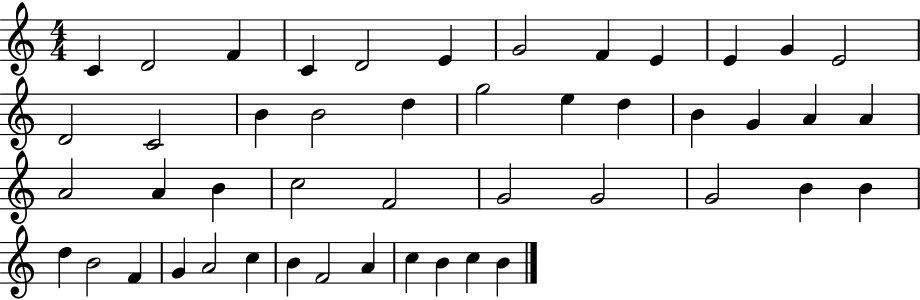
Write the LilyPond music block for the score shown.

{
  \clef treble
  \numericTimeSignature
  \time 4/4
  \key c \major
  c'4 d'2 f'4 | c'4 d'2 e'4 | g'2 f'4 e'4 | e'4 g'4 e'2 | \break d'2 c'2 | b'4 b'2 d''4 | g''2 e''4 d''4 | b'4 g'4 a'4 a'4 | \break a'2 a'4 b'4 | c''2 f'2 | g'2 g'2 | g'2 b'4 b'4 | \break d''4 b'2 f'4 | g'4 a'2 c''4 | b'4 f'2 a'4 | c''4 b'4 c''4 b'4 | \break \bar "|."
}